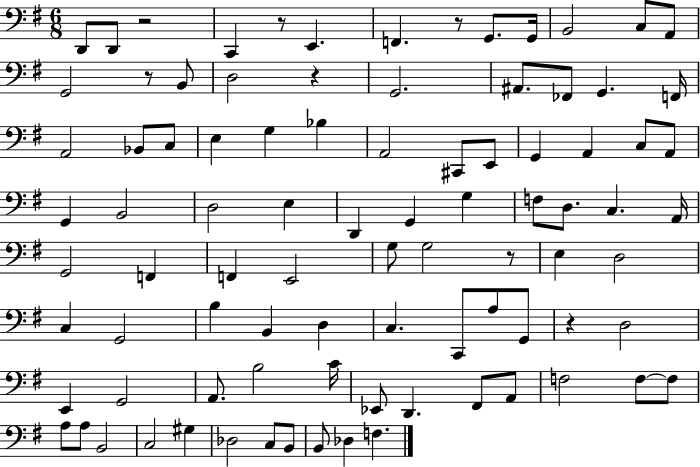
{
  \clef bass
  \numericTimeSignature
  \time 6/8
  \key g \major
  d,8 d,8 r2 | c,4 r8 e,4. | f,4. r8 g,8. g,16 | b,2 c8 a,8 | \break g,2 r8 b,8 | d2 r4 | g,2. | ais,8. fes,8 g,4. f,16 | \break a,2 bes,8 c8 | e4 g4 bes4 | a,2 cis,8 e,8 | g,4 a,4 c8 a,8 | \break g,4 b,2 | d2 e4 | d,4 g,4 g4 | f8 d8. c4. a,16 | \break g,2 f,4 | f,4 e,2 | g8 g2 r8 | e4 d2 | \break c4 g,2 | b4 b,4 d4 | c4. c,8 a8 g,8 | r4 d2 | \break e,4 g,2 | a,8. b2 c'16 | ees,8 d,4. fis,8 a,8 | f2 f8~ f8 | \break a8 a8 b,2 | c2 gis4 | des2 c8 b,8 | b,8 des4 f4. | \break \bar "|."
}